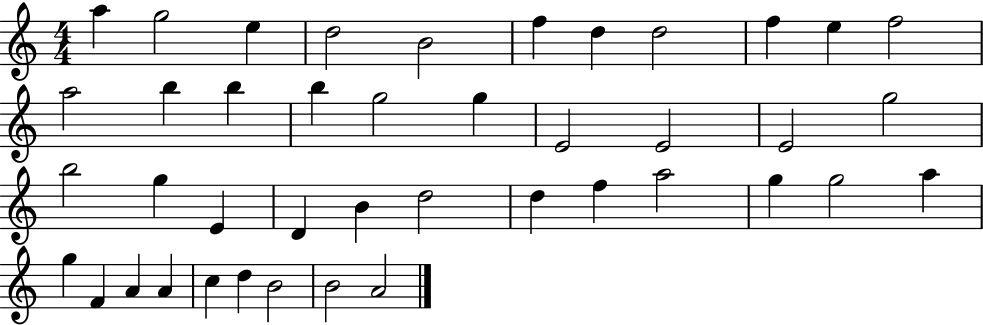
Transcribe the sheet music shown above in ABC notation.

X:1
T:
M:4/4
L:1/8
K:C
a2 g4 e2 | d4 B4 | f2 d2 d4 | f2 e2 f4 |
a4 b2 b2 | b2 g4 g2 | E4 E4 | E4 g4 |
b4 g2 E2 | D2 B2 d4 | d2 f2 a4 | g2 g4 a2 |
g2 F2 A2 A2 | c2 d2 B4 | B4 A4 |]